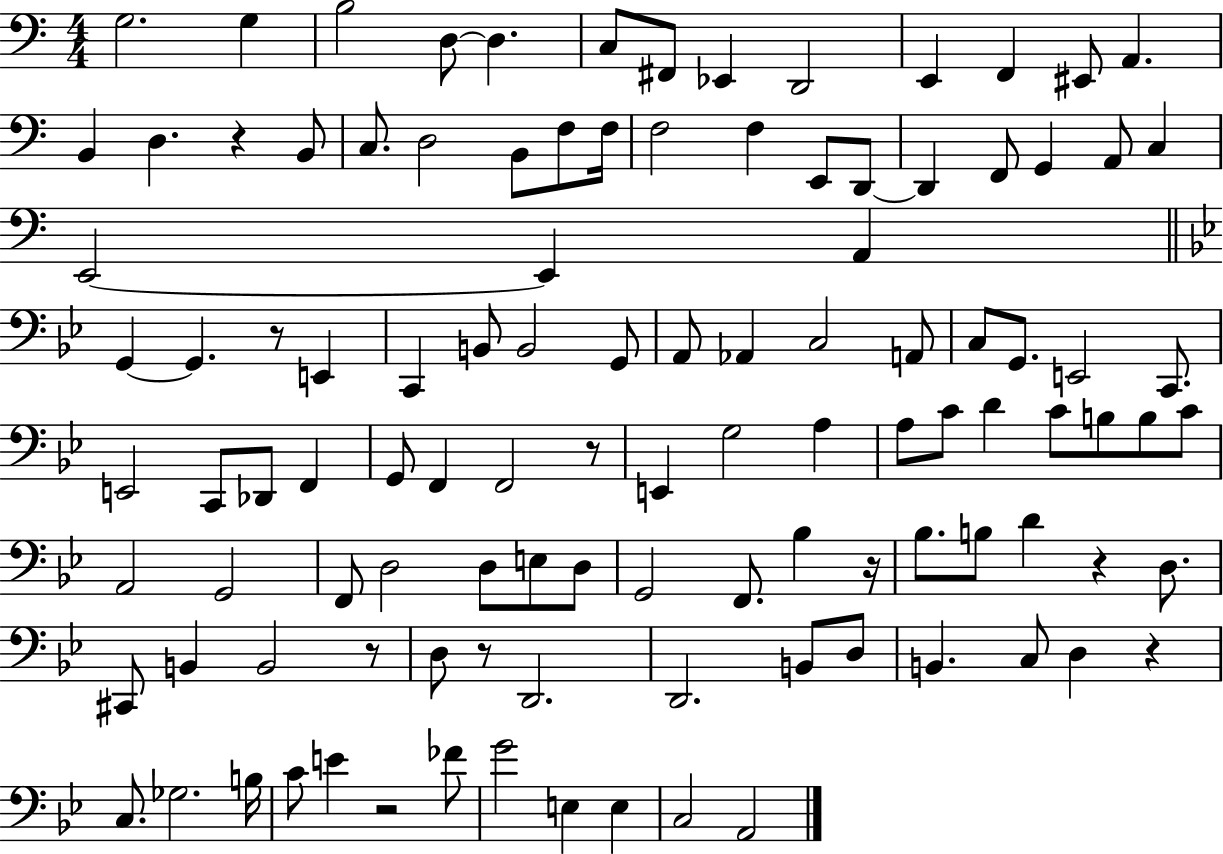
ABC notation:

X:1
T:
M:4/4
L:1/8
K:C clef=bass
G,6 G,2 | B,4 D,- D,3 | C, ^F,, _E,,2 D,,4 | E,,2 F,,2 ^E,, A,,3 |
B,,2 D,3 z2 B,, | C,3/2 D,4 B,, F, F,/2 | F,4 F,2 E,, D,,- | D,,2 F,, G,,2 A,, C,2 |
E,,4- E,,2 A,,2 ||
K:Gm clef=bass
G,,2- G,,3 z =E,,2 | C,,2 =B,, =B,,4 G,, | A,, _A,,2 C,4 =A,, | C, G,,3/2 =E,,4 C,,3/2 |
=E,,4 C,, _D,, F,,2 | G,, F,,2 F,,4 z | =E,,2 G,4 A,2 | A, C D2 C =B, =B, C |
A,,4 G,,4 | F,, D,4 D, =E, D, | G,,4 F,,3/2 B,2 z/2 | B,3/2 =B, D2 z2 D,3/2 |
^C,, =B,,2 =B,,4 z | D, z D,,6 | D,,6 =B,, D, | =B,,3 C, D,2 z2 |
C,3/2 _G,6 =B,/2 | C =E2 z4 _F | G4 =E,2 =E,2 | C,4 A,,4 |]